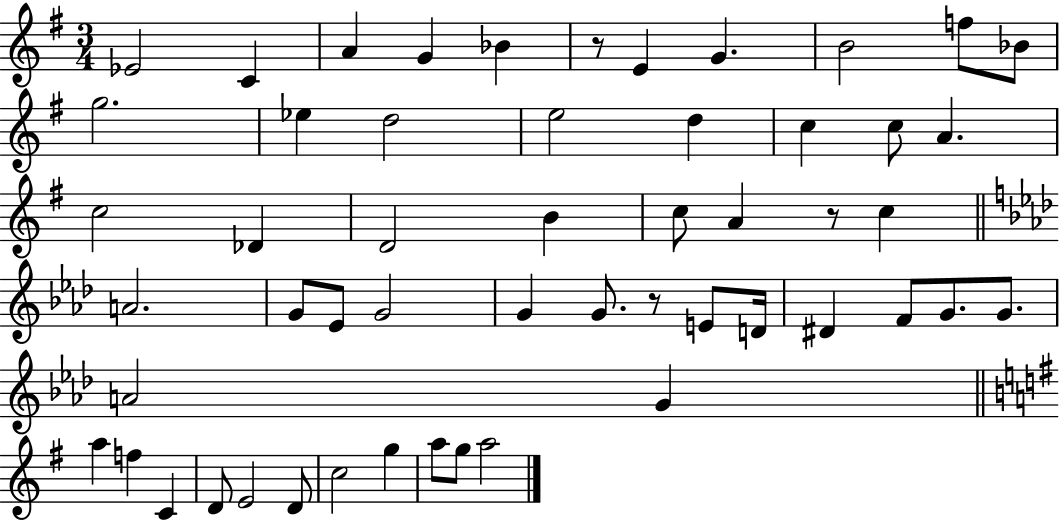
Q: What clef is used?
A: treble